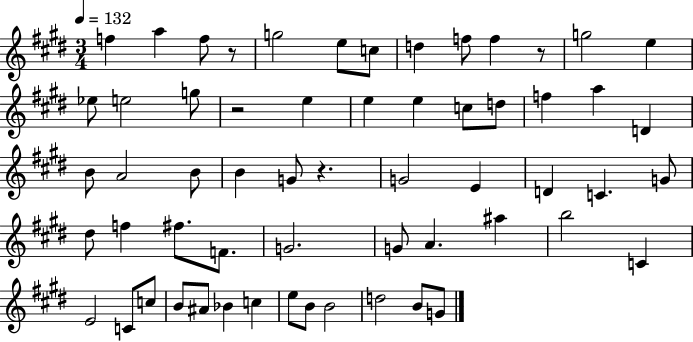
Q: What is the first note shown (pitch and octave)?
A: F5